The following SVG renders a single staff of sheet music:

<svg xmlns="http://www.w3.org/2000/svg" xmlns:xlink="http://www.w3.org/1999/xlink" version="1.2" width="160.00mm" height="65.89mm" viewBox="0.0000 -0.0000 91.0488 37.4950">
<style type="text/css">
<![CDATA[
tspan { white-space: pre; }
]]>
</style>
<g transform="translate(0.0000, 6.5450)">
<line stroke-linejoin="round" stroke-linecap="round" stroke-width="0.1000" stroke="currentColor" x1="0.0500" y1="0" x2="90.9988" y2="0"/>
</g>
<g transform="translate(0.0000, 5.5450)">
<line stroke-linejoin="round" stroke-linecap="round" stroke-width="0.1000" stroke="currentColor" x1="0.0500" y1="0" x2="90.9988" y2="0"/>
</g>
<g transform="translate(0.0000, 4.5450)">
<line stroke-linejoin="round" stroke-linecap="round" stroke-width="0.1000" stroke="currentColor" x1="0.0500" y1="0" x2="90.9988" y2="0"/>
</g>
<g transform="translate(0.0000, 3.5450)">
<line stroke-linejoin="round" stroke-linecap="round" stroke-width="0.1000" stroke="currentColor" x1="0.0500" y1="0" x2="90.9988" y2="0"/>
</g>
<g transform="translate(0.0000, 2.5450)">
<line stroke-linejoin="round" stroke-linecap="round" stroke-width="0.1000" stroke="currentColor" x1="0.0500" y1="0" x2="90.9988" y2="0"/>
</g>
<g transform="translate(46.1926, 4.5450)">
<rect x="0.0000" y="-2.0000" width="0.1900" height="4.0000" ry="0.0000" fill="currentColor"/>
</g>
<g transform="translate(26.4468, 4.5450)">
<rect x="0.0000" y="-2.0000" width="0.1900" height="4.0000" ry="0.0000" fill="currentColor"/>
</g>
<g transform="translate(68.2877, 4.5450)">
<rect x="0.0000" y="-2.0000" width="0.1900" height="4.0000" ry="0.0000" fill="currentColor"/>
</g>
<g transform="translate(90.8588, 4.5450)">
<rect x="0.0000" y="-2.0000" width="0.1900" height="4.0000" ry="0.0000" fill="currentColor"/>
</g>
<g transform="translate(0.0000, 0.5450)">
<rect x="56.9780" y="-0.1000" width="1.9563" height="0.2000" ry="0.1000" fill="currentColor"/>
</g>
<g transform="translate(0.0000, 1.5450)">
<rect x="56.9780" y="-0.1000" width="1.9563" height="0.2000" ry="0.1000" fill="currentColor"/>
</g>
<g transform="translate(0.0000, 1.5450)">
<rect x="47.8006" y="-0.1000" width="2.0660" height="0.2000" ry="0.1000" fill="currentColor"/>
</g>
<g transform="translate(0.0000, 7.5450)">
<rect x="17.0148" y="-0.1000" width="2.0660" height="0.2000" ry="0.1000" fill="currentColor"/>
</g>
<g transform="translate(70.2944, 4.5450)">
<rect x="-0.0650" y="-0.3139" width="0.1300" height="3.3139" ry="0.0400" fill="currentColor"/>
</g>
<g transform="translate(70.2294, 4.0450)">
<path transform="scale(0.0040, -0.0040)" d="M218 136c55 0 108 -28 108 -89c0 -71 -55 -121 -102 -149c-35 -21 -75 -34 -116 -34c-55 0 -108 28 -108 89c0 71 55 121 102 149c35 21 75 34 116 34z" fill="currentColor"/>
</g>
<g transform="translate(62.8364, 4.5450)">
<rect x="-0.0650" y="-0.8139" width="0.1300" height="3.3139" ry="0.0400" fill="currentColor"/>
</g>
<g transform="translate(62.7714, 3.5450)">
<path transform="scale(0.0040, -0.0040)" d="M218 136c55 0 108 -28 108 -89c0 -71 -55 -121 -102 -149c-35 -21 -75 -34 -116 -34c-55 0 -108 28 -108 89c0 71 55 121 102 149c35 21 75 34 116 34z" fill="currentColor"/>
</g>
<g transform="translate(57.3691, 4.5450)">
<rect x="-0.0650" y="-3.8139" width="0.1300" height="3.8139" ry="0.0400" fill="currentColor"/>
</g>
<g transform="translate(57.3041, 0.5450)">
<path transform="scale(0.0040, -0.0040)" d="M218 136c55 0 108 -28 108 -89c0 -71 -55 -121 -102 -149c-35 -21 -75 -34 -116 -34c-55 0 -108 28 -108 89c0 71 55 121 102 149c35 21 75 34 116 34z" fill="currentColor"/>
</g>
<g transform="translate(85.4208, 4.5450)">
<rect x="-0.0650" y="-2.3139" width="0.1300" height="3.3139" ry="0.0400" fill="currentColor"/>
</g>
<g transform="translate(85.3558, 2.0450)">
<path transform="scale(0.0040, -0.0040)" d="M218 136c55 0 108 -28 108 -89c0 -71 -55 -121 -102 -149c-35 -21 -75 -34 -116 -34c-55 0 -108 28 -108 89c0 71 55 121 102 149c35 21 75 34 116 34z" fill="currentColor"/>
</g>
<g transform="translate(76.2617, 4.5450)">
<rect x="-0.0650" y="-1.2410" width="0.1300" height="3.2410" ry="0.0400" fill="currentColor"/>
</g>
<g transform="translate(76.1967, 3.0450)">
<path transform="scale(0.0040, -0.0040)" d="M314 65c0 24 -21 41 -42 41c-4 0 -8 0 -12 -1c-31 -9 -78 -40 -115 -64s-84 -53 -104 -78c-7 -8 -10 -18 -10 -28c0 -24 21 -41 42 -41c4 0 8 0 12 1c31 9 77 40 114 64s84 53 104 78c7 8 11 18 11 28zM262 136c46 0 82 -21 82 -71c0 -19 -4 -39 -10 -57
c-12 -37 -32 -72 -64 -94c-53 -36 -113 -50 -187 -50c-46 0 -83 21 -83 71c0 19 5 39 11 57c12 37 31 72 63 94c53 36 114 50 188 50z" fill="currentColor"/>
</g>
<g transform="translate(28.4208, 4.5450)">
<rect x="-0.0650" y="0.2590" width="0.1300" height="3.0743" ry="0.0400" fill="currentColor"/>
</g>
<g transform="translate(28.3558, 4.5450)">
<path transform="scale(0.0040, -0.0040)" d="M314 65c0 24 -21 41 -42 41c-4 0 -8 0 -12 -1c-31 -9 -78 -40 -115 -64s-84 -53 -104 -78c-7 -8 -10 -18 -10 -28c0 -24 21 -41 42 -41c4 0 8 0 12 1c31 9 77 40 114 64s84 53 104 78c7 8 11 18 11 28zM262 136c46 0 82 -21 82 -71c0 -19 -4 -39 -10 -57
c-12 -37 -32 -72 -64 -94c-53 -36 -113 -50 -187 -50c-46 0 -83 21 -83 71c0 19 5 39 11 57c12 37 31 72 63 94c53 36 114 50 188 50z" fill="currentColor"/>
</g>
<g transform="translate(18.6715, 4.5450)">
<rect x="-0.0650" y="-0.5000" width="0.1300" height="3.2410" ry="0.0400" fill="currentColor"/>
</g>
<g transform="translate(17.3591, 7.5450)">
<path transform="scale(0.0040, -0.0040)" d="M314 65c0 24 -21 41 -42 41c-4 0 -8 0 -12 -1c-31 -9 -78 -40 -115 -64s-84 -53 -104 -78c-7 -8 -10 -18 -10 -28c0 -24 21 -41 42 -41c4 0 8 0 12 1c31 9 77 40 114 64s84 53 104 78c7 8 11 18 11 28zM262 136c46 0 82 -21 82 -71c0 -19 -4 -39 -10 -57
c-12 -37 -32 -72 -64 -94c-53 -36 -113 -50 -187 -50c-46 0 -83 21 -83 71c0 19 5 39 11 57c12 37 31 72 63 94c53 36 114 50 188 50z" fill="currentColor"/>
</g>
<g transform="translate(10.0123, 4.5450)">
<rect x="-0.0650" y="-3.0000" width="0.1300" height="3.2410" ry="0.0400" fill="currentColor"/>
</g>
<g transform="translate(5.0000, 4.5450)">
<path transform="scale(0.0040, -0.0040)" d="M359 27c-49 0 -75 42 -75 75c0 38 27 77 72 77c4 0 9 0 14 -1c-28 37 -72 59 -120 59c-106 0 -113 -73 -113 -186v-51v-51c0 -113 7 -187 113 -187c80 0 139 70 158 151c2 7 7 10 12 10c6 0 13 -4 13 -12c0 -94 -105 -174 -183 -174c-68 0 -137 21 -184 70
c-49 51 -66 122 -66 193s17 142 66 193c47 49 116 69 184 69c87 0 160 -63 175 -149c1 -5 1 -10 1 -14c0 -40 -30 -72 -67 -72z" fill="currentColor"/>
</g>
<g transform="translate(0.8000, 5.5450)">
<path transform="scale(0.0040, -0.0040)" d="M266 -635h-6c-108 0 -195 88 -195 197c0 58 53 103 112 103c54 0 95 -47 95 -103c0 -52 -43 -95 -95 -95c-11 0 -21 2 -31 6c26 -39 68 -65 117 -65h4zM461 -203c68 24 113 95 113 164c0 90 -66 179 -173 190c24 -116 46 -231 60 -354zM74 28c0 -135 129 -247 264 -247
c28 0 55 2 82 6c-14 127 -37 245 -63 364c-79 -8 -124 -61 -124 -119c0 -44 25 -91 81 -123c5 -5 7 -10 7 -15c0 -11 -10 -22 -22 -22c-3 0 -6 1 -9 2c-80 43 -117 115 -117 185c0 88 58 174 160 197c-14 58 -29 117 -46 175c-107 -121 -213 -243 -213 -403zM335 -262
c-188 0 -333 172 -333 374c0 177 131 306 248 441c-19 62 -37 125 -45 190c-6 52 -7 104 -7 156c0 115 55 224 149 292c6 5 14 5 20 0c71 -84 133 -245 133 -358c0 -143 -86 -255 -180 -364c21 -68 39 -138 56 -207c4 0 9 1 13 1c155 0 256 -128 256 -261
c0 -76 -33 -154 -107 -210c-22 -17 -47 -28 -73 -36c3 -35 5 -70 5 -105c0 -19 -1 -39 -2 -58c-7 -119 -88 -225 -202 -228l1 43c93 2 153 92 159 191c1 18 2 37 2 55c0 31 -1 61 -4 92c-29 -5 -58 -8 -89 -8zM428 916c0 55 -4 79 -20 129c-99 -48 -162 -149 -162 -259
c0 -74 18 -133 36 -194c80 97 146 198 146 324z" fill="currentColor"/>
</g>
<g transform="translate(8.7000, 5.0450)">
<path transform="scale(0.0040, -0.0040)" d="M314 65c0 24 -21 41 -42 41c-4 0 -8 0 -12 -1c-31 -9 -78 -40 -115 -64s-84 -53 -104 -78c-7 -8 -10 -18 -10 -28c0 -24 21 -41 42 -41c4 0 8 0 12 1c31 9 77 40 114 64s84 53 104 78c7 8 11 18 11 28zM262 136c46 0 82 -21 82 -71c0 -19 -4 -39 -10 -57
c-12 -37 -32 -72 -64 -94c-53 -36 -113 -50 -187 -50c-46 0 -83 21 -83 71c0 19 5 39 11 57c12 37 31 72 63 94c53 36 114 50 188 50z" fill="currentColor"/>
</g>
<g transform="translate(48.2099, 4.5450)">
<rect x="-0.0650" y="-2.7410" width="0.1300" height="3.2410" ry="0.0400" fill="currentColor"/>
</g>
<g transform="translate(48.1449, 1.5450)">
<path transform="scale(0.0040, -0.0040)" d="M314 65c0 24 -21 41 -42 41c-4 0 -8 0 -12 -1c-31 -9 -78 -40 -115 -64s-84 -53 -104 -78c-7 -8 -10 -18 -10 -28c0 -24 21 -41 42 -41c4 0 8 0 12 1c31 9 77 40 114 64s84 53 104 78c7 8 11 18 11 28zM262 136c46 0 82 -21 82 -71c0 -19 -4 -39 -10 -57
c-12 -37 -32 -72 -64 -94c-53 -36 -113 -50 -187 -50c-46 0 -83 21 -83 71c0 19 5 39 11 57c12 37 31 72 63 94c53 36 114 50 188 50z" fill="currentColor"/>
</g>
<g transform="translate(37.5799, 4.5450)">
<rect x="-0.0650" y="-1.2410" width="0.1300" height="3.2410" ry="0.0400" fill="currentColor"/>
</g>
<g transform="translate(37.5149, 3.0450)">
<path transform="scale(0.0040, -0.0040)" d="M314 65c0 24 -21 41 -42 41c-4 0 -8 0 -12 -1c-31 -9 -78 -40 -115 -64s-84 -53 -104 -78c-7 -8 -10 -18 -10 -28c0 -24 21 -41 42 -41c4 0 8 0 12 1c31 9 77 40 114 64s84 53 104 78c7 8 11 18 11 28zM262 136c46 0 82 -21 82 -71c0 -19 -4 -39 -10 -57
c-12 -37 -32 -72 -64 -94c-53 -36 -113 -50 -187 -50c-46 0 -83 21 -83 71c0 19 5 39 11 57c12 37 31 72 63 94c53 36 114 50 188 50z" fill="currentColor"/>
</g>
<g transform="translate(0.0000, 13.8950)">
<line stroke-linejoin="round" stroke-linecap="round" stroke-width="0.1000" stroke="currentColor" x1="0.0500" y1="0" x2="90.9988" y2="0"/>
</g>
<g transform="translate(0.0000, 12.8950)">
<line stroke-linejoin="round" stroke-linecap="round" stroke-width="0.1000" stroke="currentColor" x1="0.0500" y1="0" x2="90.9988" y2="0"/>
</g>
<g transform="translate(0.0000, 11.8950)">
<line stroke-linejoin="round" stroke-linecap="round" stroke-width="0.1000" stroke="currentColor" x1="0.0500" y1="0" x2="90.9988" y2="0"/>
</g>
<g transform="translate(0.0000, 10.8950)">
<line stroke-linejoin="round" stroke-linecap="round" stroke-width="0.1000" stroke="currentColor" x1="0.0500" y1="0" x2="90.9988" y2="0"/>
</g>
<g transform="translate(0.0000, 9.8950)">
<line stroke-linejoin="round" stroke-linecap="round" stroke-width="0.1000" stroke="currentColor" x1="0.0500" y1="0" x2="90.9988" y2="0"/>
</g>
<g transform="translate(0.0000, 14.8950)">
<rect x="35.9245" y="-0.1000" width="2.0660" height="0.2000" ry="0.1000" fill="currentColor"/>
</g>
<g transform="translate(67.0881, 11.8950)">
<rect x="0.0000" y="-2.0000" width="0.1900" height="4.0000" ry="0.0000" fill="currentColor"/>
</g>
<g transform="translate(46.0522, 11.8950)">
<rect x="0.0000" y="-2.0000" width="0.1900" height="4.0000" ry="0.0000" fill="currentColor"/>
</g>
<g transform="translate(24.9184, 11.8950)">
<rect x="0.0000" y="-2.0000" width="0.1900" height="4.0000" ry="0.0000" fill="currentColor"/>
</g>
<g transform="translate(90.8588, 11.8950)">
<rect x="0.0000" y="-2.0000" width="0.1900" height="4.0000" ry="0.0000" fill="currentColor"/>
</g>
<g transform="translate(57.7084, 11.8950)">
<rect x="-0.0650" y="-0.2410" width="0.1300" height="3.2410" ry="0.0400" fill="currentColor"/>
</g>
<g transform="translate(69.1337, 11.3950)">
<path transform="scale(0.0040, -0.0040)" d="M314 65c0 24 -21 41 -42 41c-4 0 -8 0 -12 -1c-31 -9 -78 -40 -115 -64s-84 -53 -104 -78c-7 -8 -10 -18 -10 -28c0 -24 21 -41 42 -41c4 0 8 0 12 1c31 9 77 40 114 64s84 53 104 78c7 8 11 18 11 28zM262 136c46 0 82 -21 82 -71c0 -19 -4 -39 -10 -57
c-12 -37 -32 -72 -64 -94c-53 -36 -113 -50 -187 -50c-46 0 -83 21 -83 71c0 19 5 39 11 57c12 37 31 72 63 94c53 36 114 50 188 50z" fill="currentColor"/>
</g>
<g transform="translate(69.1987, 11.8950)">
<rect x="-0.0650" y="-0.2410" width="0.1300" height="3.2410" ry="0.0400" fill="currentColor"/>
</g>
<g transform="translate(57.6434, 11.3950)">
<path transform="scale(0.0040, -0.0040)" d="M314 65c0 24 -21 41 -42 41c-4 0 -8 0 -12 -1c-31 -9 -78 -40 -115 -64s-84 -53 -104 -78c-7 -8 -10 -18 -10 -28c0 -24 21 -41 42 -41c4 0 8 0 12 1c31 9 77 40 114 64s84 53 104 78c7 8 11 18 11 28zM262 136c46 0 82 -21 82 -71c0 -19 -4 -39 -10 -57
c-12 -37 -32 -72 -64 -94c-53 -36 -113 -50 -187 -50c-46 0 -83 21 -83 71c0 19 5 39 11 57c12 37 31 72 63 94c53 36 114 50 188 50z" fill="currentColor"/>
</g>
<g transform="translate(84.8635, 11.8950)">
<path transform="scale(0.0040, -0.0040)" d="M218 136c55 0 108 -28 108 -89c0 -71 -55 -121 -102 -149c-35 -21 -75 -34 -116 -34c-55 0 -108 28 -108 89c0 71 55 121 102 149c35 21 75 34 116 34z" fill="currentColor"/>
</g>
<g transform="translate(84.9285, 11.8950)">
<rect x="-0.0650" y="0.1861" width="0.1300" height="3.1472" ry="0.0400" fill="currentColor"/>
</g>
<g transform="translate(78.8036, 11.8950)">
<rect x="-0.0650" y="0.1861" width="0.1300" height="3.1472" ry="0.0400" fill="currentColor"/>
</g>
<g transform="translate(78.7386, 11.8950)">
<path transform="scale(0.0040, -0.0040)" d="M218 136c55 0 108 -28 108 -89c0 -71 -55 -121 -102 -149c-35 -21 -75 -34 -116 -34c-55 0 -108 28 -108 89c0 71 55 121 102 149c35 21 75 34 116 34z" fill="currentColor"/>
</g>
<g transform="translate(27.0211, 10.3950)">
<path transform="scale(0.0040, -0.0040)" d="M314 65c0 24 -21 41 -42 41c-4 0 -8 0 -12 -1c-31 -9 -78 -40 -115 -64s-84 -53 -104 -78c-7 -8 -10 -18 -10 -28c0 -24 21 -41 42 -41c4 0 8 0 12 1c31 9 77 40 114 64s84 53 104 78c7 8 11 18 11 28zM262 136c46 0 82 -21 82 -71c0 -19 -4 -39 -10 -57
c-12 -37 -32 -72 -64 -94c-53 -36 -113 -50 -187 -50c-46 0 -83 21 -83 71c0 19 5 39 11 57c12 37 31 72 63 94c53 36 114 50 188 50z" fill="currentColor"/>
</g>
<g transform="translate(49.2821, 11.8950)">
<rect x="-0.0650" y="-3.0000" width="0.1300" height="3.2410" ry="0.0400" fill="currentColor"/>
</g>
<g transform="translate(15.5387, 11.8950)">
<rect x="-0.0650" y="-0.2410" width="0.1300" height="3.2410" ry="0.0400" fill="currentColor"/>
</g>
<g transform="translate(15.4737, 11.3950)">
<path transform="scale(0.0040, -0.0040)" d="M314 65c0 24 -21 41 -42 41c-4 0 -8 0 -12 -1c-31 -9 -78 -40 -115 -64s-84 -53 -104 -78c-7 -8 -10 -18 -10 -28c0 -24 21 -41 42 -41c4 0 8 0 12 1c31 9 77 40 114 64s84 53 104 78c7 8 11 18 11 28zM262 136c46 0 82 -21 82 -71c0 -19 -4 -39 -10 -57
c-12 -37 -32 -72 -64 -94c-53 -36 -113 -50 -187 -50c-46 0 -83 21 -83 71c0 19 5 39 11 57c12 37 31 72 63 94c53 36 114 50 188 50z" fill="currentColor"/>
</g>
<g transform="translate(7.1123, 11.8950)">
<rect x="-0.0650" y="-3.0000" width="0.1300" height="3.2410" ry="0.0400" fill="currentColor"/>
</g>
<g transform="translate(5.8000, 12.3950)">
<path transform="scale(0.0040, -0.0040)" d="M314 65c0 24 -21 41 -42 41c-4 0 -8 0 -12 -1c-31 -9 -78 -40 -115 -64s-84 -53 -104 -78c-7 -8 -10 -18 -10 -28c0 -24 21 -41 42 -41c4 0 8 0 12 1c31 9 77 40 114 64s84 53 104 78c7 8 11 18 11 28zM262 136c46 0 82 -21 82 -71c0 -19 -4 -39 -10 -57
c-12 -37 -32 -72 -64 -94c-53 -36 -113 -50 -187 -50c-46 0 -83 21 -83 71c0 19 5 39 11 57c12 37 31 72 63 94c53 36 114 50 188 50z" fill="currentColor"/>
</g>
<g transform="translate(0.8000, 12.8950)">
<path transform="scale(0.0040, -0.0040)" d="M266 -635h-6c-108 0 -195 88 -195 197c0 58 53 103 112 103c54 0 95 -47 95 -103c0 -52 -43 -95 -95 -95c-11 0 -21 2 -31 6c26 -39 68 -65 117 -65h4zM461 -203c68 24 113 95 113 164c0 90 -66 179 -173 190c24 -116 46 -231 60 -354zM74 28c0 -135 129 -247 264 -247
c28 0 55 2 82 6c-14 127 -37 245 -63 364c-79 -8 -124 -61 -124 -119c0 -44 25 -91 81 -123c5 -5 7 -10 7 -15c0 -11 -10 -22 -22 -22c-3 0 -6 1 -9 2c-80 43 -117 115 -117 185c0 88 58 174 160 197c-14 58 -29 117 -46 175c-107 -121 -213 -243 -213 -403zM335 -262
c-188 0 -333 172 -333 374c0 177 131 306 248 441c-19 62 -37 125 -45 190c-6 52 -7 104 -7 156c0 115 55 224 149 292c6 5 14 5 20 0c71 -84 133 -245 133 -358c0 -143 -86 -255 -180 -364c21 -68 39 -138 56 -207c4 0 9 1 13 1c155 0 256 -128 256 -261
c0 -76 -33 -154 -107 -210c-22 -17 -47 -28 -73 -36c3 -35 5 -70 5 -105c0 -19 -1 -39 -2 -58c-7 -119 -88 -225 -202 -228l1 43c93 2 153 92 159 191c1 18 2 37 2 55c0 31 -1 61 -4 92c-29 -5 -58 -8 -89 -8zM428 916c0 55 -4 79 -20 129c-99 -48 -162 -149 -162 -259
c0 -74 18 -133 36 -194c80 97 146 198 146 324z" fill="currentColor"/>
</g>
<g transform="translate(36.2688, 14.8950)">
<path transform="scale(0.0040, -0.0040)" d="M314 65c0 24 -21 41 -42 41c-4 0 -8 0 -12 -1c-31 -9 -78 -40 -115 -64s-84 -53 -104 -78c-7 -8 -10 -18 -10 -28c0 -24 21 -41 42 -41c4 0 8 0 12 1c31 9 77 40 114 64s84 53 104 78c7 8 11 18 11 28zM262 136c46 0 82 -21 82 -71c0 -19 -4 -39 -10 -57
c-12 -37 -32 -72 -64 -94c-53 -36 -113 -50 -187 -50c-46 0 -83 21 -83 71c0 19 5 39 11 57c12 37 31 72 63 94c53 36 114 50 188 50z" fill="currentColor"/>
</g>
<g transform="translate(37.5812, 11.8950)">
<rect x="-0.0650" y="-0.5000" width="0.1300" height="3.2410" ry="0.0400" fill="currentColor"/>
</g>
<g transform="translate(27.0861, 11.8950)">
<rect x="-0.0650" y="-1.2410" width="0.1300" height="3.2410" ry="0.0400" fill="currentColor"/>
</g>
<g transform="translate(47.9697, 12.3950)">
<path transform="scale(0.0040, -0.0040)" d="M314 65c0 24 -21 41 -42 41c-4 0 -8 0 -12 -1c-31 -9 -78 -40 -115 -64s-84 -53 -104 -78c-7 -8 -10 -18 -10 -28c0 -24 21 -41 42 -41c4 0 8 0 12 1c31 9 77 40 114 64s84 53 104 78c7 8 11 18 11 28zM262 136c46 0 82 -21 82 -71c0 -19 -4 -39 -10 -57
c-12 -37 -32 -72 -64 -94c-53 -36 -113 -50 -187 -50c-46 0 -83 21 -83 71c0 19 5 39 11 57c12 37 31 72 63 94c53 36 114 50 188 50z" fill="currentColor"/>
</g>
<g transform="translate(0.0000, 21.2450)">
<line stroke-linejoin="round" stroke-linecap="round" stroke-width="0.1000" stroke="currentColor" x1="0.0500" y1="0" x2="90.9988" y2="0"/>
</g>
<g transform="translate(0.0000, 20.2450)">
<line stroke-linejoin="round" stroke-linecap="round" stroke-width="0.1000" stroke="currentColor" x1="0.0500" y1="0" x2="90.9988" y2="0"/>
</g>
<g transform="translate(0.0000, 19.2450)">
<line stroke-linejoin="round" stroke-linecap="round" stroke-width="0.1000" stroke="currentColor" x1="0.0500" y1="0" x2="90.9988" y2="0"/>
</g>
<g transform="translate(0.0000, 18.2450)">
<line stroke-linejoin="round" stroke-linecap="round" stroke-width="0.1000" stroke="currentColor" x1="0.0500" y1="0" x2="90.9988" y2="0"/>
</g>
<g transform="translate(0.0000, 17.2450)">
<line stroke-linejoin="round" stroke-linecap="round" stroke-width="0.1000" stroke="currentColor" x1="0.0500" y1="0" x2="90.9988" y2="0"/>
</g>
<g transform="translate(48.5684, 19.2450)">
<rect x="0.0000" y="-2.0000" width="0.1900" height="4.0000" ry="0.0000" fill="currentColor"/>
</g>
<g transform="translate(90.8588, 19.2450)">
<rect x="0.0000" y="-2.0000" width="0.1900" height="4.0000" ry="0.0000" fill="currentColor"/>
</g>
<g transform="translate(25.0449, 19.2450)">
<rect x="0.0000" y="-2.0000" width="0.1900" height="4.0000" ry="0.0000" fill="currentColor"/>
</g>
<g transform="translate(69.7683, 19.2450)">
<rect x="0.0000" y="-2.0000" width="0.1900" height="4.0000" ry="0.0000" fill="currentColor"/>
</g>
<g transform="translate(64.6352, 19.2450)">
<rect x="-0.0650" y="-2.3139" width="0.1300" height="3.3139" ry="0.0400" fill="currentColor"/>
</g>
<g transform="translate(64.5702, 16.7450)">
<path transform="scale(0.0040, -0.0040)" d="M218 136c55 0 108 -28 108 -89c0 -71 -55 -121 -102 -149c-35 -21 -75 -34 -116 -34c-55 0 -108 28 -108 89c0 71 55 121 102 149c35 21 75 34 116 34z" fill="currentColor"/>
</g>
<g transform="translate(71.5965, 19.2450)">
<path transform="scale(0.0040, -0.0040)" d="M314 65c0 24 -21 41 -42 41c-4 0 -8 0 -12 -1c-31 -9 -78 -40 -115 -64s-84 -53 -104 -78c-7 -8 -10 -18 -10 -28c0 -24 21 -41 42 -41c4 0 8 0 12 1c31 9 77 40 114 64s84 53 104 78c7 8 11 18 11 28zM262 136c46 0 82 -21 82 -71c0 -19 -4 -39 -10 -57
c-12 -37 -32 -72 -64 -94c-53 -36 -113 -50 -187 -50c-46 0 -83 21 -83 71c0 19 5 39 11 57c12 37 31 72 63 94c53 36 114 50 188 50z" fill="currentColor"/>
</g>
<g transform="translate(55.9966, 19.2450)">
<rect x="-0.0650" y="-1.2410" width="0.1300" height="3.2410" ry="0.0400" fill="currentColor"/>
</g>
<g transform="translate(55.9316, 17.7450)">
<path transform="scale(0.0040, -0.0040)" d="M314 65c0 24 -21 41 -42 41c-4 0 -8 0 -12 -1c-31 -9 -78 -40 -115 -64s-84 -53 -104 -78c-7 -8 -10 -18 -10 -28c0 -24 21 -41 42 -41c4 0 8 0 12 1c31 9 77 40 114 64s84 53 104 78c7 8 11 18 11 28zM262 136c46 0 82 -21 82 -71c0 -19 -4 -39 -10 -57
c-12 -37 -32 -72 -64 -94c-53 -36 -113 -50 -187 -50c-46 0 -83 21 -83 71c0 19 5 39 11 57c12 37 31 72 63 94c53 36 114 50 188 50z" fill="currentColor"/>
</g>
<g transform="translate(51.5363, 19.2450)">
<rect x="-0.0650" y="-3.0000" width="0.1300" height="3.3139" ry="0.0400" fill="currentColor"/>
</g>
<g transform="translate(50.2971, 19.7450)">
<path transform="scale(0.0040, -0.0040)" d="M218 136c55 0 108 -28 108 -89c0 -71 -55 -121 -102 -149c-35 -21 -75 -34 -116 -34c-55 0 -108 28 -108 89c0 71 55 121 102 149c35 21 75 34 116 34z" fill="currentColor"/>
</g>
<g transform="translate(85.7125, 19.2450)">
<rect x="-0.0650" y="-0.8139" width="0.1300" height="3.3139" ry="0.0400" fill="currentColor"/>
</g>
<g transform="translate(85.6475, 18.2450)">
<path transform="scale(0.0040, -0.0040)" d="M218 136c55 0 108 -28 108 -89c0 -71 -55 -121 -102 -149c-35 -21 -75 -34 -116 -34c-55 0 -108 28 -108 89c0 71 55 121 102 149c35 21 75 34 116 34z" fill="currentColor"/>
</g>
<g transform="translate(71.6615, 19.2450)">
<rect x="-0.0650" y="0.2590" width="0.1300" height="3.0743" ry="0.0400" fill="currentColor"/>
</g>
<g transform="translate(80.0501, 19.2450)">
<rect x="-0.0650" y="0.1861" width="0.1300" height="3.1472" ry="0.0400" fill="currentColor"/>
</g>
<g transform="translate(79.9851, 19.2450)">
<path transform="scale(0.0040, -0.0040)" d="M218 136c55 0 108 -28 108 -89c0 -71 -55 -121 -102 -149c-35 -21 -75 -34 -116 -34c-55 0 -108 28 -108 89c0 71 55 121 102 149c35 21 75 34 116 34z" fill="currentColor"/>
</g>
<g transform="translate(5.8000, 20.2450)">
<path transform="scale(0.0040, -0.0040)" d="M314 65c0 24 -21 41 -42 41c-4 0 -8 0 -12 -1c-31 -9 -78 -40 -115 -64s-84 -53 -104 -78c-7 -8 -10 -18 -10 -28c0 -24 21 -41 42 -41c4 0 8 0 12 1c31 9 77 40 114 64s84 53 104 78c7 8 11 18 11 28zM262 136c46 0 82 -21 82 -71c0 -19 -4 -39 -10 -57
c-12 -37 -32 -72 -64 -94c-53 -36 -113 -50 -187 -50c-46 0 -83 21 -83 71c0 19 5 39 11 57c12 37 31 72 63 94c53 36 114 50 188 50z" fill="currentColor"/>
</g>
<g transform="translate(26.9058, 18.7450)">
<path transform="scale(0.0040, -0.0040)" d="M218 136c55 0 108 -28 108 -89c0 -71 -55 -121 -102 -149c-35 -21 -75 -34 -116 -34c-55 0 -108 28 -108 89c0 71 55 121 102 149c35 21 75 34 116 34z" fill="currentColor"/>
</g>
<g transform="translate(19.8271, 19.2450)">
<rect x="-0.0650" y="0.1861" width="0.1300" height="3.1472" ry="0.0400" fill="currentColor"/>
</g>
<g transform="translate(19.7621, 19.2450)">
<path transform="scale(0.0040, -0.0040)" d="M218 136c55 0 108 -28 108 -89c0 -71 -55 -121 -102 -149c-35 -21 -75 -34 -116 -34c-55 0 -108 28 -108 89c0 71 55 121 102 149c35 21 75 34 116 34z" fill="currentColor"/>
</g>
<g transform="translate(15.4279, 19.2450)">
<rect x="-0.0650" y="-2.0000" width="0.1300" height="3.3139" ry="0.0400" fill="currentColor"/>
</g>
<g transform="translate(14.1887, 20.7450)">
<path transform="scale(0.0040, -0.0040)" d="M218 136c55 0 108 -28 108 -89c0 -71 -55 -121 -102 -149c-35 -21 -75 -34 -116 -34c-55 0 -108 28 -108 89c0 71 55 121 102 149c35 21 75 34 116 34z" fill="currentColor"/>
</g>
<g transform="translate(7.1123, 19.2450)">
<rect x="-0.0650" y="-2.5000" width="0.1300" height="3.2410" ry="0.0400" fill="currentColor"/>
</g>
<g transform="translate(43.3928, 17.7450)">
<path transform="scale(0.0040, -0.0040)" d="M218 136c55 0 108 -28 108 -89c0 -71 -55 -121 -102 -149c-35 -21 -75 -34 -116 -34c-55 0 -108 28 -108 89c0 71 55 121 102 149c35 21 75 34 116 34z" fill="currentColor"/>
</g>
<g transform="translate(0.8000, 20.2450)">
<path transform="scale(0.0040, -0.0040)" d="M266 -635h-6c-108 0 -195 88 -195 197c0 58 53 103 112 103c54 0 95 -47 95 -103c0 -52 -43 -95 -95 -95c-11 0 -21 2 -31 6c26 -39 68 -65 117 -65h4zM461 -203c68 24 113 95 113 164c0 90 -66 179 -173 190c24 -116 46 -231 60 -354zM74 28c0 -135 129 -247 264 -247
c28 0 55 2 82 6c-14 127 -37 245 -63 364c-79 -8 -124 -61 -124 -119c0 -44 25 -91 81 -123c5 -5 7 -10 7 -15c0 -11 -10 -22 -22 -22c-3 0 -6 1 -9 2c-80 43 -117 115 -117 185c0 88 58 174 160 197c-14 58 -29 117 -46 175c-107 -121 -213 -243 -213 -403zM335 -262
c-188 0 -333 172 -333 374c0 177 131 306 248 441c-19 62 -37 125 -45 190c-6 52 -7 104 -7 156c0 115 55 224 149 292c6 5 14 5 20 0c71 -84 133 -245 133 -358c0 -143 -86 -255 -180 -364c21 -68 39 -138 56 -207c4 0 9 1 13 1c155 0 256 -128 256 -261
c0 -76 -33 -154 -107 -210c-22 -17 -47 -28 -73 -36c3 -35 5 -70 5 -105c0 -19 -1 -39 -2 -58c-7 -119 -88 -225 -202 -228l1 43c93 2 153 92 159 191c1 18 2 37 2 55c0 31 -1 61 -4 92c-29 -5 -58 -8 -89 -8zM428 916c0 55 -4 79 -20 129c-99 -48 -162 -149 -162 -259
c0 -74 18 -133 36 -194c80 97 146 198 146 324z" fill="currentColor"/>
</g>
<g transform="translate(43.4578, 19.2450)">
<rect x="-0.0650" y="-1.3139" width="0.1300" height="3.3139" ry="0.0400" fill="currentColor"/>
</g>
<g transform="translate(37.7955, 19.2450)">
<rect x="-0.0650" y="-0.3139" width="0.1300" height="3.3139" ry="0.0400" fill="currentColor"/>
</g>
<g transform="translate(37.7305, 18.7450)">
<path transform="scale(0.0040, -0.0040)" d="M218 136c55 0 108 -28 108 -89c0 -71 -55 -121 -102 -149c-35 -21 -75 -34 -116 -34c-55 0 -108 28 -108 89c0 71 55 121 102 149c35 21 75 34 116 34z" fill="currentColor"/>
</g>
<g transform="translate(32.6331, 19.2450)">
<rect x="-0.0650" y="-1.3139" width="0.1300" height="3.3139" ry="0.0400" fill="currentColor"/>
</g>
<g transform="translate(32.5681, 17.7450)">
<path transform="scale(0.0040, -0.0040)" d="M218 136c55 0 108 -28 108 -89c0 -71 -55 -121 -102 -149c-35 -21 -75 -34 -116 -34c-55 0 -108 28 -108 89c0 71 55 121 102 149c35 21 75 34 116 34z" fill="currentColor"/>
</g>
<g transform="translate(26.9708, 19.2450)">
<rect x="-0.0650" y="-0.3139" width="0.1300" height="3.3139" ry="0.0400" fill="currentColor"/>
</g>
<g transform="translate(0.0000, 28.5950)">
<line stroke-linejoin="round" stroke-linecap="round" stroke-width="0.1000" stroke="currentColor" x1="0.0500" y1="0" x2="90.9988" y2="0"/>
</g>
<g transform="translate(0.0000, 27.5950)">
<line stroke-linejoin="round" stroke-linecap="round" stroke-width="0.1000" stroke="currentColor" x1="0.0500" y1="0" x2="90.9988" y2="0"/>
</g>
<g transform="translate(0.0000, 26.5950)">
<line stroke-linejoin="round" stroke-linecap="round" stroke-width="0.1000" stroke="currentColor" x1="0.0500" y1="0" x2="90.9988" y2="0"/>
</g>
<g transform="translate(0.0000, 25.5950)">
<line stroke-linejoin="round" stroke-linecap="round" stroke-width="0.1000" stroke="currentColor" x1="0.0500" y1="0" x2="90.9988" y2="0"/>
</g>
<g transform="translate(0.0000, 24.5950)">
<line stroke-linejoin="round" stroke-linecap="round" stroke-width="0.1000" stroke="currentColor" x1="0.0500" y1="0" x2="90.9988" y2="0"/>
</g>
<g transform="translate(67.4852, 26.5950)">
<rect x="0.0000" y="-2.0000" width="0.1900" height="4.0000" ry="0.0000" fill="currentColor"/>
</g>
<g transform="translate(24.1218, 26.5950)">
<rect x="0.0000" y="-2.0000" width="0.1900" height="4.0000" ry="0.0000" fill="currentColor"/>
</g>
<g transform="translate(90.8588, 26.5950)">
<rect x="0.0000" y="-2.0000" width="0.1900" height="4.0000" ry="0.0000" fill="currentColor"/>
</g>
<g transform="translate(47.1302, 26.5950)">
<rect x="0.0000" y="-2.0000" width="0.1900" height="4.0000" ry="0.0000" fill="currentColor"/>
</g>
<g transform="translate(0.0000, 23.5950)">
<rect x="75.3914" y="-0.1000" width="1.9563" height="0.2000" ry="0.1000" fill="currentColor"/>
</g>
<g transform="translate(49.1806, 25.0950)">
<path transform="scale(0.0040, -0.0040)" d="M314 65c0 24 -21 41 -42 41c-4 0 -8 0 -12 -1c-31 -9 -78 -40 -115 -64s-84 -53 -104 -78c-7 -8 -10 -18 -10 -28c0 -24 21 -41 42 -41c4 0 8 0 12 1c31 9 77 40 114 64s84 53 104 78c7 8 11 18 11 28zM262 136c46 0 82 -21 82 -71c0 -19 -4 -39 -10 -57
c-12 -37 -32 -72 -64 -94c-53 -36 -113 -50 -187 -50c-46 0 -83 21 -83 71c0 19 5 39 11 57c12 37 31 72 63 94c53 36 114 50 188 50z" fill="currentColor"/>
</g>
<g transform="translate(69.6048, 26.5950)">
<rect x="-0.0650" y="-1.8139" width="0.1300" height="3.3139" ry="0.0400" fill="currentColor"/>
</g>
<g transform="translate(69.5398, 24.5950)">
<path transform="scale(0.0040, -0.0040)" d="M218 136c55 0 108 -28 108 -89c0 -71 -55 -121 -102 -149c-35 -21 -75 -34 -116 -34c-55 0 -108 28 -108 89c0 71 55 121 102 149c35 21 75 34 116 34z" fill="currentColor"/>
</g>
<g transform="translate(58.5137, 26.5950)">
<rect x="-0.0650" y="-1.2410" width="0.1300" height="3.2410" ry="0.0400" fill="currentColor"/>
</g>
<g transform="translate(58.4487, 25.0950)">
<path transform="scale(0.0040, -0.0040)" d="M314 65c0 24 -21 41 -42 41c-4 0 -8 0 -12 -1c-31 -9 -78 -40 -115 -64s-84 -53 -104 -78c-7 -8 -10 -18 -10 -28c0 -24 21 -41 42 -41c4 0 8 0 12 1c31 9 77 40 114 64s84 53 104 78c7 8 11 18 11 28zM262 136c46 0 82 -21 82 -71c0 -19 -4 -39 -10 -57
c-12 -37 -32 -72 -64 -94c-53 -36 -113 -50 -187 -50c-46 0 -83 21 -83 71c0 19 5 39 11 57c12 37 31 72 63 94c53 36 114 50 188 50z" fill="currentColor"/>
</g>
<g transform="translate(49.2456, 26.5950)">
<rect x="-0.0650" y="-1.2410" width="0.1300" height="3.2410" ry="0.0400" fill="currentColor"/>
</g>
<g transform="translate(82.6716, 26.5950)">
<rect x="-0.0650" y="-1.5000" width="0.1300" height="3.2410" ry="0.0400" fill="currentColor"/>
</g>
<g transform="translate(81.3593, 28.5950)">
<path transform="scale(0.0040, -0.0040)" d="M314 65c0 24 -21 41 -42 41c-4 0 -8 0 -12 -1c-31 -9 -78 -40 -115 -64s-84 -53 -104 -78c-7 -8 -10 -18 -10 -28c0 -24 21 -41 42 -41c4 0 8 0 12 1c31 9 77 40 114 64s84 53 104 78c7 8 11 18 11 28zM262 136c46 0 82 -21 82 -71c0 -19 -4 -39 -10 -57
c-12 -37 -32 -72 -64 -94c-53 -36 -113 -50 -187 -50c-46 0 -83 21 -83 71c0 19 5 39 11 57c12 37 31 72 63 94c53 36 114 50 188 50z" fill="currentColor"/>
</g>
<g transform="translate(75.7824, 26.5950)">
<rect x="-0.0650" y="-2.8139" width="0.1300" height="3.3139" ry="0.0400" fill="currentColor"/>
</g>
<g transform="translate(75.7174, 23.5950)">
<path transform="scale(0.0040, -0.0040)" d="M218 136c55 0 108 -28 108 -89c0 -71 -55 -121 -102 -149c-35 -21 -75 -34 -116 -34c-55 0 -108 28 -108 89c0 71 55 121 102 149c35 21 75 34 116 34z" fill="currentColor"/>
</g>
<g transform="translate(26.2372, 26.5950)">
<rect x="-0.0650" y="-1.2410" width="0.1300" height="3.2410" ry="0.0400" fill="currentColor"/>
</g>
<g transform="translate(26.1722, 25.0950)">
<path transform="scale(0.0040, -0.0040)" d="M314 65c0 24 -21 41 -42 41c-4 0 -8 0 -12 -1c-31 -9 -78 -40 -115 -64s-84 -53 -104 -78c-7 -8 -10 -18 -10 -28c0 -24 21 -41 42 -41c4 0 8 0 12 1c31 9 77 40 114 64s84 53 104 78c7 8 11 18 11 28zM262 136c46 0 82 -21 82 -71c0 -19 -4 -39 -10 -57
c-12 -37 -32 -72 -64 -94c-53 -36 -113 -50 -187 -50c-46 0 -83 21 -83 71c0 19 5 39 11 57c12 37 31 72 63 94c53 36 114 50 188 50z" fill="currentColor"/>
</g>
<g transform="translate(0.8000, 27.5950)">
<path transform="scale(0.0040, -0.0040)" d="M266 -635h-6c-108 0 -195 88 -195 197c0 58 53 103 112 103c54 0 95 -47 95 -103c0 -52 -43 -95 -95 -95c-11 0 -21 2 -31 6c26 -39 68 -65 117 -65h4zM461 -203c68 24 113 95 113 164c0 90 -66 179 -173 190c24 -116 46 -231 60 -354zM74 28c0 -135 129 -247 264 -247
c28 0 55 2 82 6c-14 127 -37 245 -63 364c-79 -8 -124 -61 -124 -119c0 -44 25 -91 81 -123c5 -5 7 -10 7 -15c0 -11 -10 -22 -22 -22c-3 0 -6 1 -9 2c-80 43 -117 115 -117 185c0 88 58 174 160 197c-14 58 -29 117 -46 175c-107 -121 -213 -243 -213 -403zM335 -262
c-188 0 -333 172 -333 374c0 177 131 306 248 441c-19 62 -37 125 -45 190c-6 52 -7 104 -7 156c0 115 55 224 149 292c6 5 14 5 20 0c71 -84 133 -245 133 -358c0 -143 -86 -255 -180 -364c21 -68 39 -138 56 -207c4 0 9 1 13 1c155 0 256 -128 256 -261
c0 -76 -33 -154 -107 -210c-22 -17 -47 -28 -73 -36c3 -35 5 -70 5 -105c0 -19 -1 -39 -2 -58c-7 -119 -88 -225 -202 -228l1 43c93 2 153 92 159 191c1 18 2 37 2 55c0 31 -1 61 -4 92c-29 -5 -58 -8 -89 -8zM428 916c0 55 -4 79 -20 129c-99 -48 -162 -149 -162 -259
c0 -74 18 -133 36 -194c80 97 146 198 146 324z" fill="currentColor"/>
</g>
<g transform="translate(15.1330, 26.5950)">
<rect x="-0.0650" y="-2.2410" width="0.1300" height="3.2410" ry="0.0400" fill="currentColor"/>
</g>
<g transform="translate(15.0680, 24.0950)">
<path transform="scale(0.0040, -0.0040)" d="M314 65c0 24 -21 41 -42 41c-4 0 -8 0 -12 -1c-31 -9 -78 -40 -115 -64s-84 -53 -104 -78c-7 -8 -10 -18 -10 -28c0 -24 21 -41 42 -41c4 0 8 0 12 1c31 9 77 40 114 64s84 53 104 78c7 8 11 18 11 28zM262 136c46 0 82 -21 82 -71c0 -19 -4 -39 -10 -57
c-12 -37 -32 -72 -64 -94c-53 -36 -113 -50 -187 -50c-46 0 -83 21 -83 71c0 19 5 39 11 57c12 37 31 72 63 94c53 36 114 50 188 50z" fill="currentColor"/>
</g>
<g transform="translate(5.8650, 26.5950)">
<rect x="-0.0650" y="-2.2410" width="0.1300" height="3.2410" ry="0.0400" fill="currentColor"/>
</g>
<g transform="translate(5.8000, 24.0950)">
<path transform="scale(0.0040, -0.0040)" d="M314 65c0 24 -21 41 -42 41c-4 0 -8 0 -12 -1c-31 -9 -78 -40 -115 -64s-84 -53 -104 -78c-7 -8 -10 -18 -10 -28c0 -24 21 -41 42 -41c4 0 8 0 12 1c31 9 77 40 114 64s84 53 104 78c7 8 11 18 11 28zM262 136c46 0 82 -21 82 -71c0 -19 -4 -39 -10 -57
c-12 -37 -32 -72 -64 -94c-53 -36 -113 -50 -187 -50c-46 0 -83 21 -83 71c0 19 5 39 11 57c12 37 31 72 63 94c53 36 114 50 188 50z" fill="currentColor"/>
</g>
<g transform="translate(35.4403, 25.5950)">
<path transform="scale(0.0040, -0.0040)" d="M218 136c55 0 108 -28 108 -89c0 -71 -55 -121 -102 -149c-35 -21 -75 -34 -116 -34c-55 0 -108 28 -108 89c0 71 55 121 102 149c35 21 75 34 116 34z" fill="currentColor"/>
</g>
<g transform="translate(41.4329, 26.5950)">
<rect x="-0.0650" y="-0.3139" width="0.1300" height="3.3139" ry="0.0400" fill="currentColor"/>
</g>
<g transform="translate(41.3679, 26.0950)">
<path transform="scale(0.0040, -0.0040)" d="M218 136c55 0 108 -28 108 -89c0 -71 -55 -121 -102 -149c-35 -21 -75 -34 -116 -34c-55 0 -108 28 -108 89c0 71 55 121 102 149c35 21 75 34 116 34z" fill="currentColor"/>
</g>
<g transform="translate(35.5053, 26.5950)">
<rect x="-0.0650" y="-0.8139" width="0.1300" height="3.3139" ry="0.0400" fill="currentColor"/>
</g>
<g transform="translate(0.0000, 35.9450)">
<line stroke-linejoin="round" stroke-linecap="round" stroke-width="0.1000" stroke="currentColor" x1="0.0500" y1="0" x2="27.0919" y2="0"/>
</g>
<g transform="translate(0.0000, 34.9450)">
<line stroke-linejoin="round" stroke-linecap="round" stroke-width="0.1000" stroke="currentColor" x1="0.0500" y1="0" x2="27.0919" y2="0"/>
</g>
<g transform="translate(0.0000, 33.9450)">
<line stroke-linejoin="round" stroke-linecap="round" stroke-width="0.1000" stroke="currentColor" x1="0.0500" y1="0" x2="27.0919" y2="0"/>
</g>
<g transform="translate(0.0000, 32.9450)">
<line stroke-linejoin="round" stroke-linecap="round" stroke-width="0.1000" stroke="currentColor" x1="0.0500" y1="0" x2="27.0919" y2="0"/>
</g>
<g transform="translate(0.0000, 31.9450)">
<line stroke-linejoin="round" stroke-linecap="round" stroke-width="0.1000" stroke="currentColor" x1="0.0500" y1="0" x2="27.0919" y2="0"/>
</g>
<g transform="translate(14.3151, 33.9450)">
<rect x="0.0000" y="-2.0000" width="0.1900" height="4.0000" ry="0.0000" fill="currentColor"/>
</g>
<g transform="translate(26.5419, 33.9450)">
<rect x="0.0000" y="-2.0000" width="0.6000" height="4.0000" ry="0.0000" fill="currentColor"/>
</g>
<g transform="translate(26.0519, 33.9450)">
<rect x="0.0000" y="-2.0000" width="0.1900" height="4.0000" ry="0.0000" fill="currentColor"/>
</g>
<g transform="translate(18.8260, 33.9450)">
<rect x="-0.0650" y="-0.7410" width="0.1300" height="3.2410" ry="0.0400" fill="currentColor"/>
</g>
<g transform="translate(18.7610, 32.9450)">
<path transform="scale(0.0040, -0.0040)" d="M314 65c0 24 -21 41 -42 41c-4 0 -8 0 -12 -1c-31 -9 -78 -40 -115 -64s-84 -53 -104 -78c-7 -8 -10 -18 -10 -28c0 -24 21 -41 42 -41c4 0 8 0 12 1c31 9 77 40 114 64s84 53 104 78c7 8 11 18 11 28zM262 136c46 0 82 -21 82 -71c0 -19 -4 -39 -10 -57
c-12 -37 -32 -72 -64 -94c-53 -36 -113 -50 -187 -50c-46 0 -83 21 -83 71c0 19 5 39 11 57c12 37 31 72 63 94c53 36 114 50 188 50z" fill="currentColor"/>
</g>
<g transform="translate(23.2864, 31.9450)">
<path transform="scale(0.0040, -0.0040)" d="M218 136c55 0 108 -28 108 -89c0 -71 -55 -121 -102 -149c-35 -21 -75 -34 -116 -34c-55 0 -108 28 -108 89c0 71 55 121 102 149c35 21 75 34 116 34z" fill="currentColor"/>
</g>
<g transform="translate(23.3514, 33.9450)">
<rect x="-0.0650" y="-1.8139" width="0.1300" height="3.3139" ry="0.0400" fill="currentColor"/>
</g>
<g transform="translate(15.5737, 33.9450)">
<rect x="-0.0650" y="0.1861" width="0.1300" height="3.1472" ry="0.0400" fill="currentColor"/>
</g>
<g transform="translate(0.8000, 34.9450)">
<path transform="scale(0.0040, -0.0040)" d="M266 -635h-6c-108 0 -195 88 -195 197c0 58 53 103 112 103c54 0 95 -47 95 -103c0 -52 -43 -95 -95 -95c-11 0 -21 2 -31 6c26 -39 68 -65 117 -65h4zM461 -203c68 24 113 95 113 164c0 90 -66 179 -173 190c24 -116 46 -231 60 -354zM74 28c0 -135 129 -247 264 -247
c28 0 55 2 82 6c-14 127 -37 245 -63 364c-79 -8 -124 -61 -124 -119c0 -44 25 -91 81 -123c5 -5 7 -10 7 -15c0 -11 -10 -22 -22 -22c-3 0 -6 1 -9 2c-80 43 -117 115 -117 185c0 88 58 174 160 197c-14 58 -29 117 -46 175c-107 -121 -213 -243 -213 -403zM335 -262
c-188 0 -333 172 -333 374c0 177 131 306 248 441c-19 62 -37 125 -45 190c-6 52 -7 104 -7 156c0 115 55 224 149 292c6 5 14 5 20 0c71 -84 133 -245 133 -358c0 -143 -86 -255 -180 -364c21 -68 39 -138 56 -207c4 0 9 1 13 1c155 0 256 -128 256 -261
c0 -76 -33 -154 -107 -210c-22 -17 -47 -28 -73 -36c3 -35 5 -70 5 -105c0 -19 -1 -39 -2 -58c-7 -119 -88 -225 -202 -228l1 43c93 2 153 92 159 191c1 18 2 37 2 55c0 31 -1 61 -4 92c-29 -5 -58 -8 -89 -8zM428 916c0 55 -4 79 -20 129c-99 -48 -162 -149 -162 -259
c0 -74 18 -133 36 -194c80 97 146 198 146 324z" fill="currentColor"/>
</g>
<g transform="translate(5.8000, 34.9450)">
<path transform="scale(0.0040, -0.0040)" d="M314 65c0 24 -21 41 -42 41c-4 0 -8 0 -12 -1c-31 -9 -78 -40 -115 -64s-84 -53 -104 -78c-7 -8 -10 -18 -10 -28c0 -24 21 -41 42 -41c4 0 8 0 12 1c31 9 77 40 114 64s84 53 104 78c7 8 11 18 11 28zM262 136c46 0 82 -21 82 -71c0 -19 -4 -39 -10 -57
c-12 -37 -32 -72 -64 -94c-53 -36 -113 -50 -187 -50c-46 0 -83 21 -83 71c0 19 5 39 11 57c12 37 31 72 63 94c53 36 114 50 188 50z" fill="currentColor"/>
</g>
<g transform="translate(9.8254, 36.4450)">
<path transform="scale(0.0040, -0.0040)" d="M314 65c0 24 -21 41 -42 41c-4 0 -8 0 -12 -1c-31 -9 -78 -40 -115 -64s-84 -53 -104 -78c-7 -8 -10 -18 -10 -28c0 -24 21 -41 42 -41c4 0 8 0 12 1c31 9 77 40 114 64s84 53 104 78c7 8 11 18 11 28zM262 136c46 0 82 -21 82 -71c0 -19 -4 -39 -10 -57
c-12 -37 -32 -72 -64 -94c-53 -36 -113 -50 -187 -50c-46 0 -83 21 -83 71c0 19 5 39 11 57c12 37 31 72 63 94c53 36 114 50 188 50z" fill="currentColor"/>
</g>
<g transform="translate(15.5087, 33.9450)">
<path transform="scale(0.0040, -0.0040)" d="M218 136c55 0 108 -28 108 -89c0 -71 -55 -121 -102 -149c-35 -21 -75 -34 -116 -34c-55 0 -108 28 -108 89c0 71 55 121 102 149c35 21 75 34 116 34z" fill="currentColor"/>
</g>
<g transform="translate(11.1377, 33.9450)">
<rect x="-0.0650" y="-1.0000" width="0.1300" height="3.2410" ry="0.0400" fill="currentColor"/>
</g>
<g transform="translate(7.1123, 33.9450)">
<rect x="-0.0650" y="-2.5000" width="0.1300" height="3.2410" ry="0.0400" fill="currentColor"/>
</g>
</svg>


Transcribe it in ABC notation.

X:1
T:
M:C
L:1/8
K:C
A4 C4 | B4 e4 | a4 c'2 d2 | c2 e4 g2 |
A4 c4 | e4 C4 | A4 c4 | c4 B2 B2 |
G4 F2 B2 | c2 e2 c2 e2 | A2 e4 g2 | B4 B2 d2 |
g4 g4 | e4 d2 c2 | e4 e4 | f2 a2 E4 |
G4 D4 | B2 d4 f2 |]